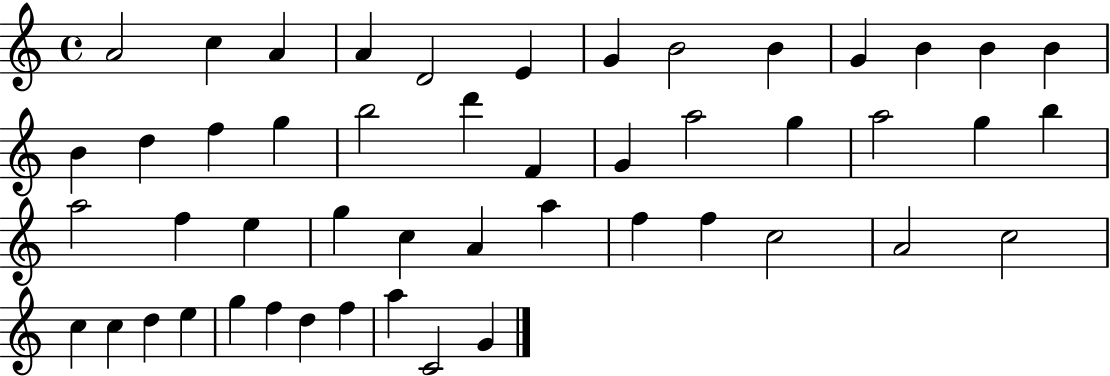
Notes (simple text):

A4/h C5/q A4/q A4/q D4/h E4/q G4/q B4/h B4/q G4/q B4/q B4/q B4/q B4/q D5/q F5/q G5/q B5/h D6/q F4/q G4/q A5/h G5/q A5/h G5/q B5/q A5/h F5/q E5/q G5/q C5/q A4/q A5/q F5/q F5/q C5/h A4/h C5/h C5/q C5/q D5/q E5/q G5/q F5/q D5/q F5/q A5/q C4/h G4/q